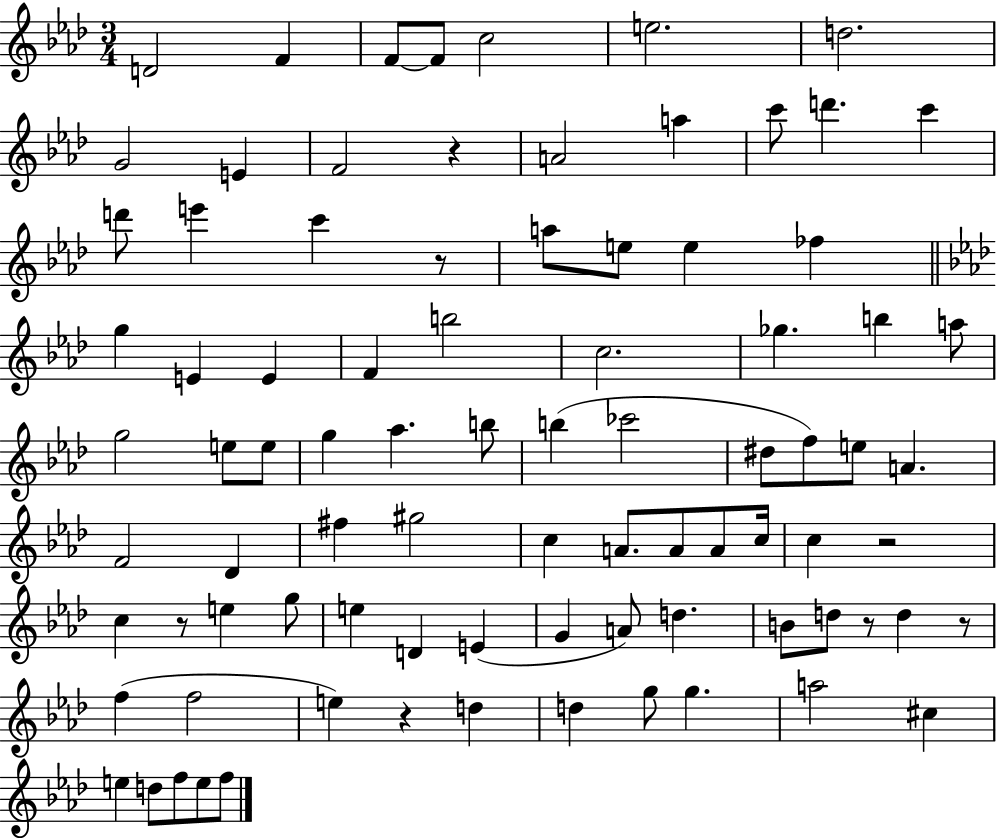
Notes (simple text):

D4/h F4/q F4/e F4/e C5/h E5/h. D5/h. G4/h E4/q F4/h R/q A4/h A5/q C6/e D6/q. C6/q D6/e E6/q C6/q R/e A5/e E5/e E5/q Fb5/q G5/q E4/q E4/q F4/q B5/h C5/h. Gb5/q. B5/q A5/e G5/h E5/e E5/e G5/q Ab5/q. B5/e B5/q Cb6/h D#5/e F5/e E5/e A4/q. F4/h Db4/q F#5/q G#5/h C5/q A4/e. A4/e A4/e C5/s C5/q R/h C5/q R/e E5/q G5/e E5/q D4/q E4/q G4/q A4/e D5/q. B4/e D5/e R/e D5/q R/e F5/q F5/h E5/q R/q D5/q D5/q G5/e G5/q. A5/h C#5/q E5/q D5/e F5/e E5/e F5/e